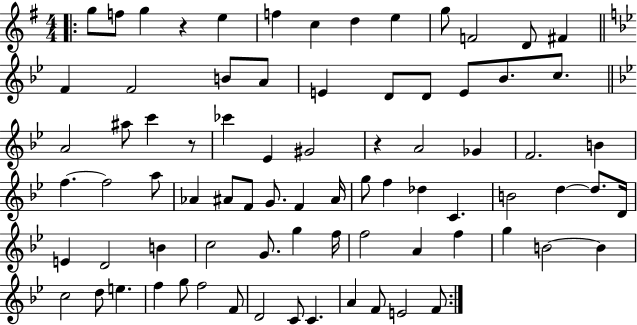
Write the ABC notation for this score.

X:1
T:
M:4/4
L:1/8
K:G
|: g =f g2 z2 e2 | =f2 c2 d2 e2 | g =F4 D ^F2 ||
K:Gm
F2 F4 =B A | =E2 D D =E B3/2 c3/2 ||
K:Gm
A4 ^a c'2 z | _c'2 E2 ^G4 | z2 A4 _G2 | F6 =B2 |
f3- f4 a | _A2 ^A F G3/2 F2 ^A/2 | g f2 _d2 C3 | =B4 d2- d3/2 D/2 |
=E2 D4 =B2 | c4 G3/2 g2 f/2 | f4 A2 f2 | g2 =B4- =B2 |
c4 d =e3 | f2 g f4 F | D4 C C3 | A2 F =E4 F :|